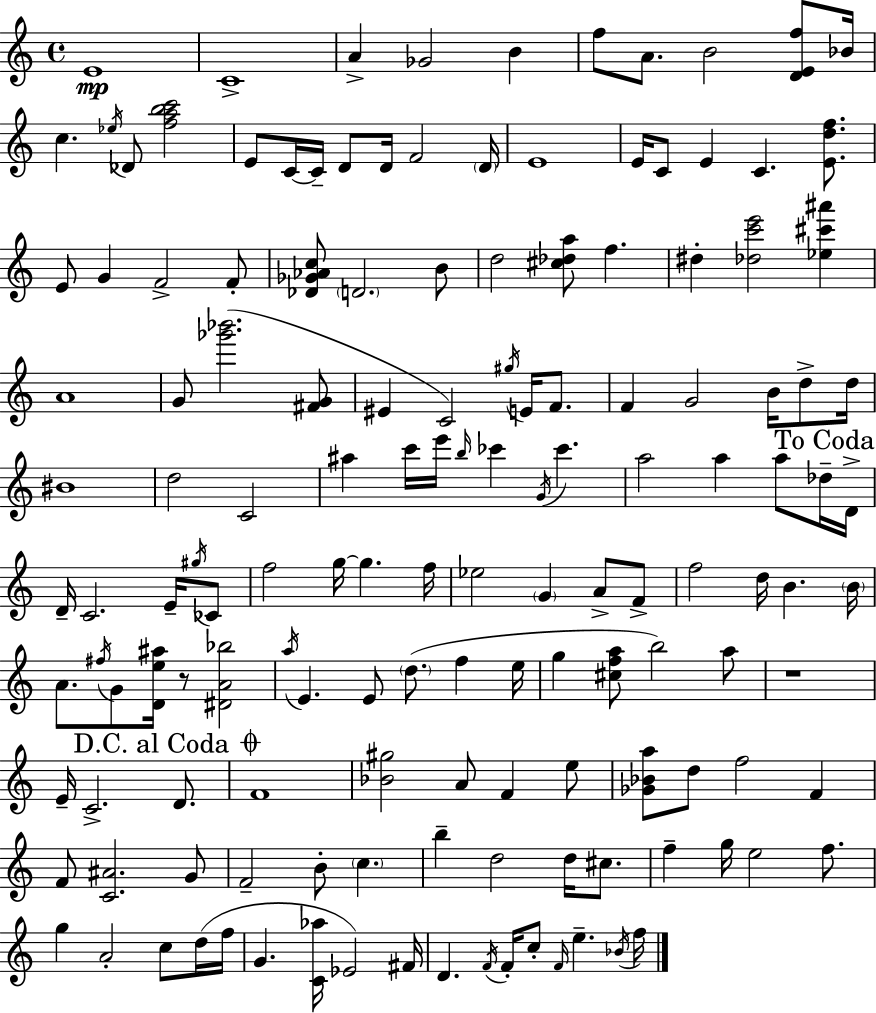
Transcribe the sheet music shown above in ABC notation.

X:1
T:
M:C
L:1/8
K:Am
!mp!E8 | !accent!C8 | !accent!A2 _G4 B2 | f A3/2 B4 [DEf] _B/2 |
c3 {/_e/2} _D [fabc']4 | E C/2- !tenuto!C/2 D D/2 F4 D/2 | E8 | E/2 C E2 C3 [Edf]3/2 |
E G2 !accent!F4 .F | [_D_G_Ac] =D6 B | d4 [^c_da] f3 | .^d2 [_dc'e']4 [_e^c'^a']2 |
A8 | G ([_g'_b']6 [^F=G] | ^E2 C4) {/^g/2} =E/2 F3/2 | F2 G4 B/2 !accent!d d/2 |
^B8 | d4 C4 | ^a2 c'/2 e'/2 {b/2} _c'2 {/G/2} _c'3 | a4 a2 a !tenuto!_d/2 !accent!=D/2 "^To Coda"|
!tenuto!D/2 C6 !tenuto!E/2 {/^g/2} _C | f4 g/2- g3 f/2 | _e4 G2 !accent!A !accent!F | f4 d/2 B3 B/2 |
A3/2 {/^f/2} G [De^a]/2 z [^D=A_b]4 | {/a/2} E3 E (d3/2 f2 e/2 | g2 [^cfa] b4) a | z8 |
!tenuto!E/2 !accent!C6 D3/2 "^D.C. al Coda"| !coda!F8 | [_B^g]4 A F2 e | [_G_Ba] d f4 F2 |
F [C^A]6 G | !tenuto!F4 .B c3 | !tenuto!b2 d4 d/2 ^c3/2 | !tenuto!f2 g/2 e4 f3/2 |
g2 .A4 c (d/2 f/2 | G3 [C_a]/2 _E4) ^F/2 | D3 {/F/2} .F/2 .c {F/2} !tenuto!e3 {/_B/2} f/2 |]